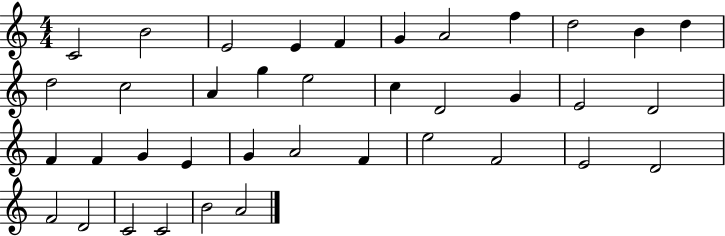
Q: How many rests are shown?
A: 0